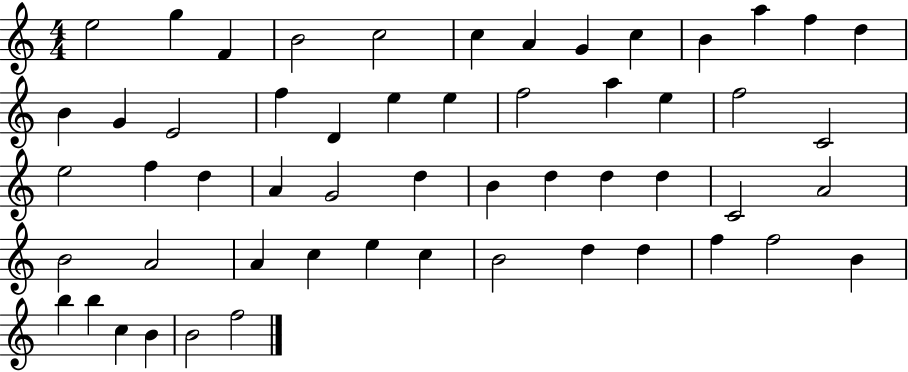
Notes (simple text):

E5/h G5/q F4/q B4/h C5/h C5/q A4/q G4/q C5/q B4/q A5/q F5/q D5/q B4/q G4/q E4/h F5/q D4/q E5/q E5/q F5/h A5/q E5/q F5/h C4/h E5/h F5/q D5/q A4/q G4/h D5/q B4/q D5/q D5/q D5/q C4/h A4/h B4/h A4/h A4/q C5/q E5/q C5/q B4/h D5/q D5/q F5/q F5/h B4/q B5/q B5/q C5/q B4/q B4/h F5/h